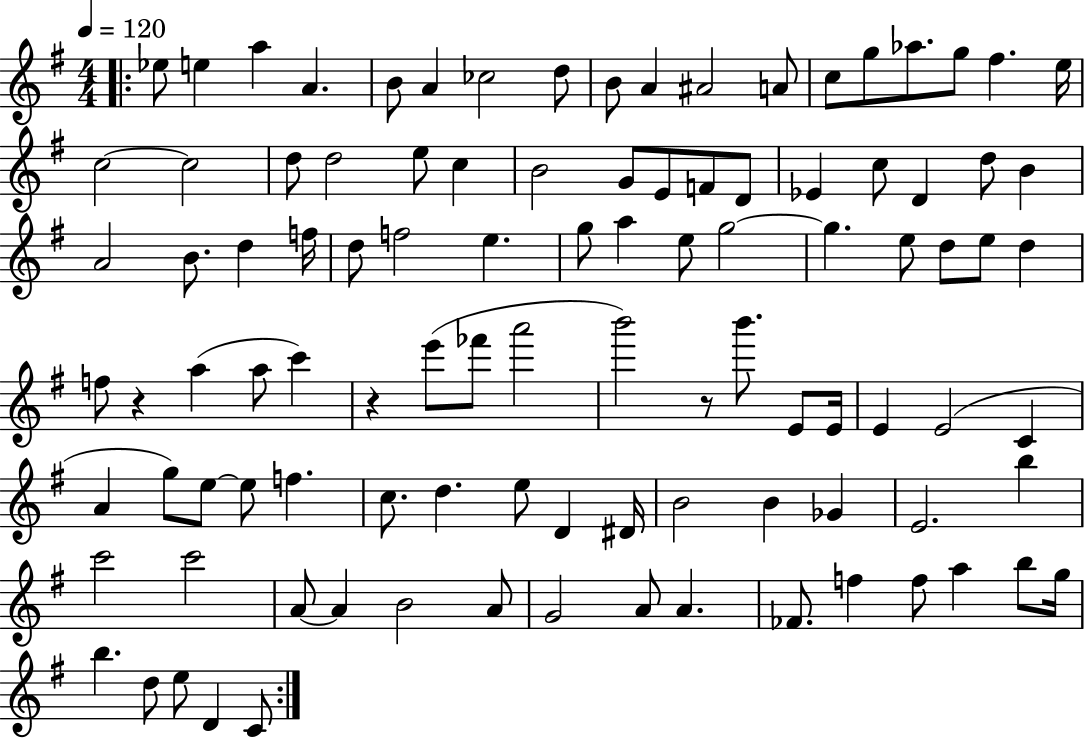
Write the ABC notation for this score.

X:1
T:
M:4/4
L:1/8
Q:1/4=120
K:G
|: _e =e2 a2 A3 | B A2 _c4 d | B A2 ^A4 =A | c g _a3/2 g f3 e/2 |
c4- c4 | d d4 e c2 | B4 G E =F D | _E2 c D2 d B2 |
A4 B3/2 d2 =f/2 | d =f4 e3 | g a2 e g4- | g3 e d e d2 |
=f z2 (a2 a c'2) | z2 (e' _f' a'4 | b'4) z b'3/2 E E/2 | E2 (E4 C2 |
A2 g) e- e =f3 | c3/2 d3 e D2 ^D/2 | B4 B2 _G2 | E6 b2 |
c'4 c'4 | A- A2 B4 A | G4 A A3 | _F3/2 =f2 =f a2 b g/2 |
b3 d e D2 C :|